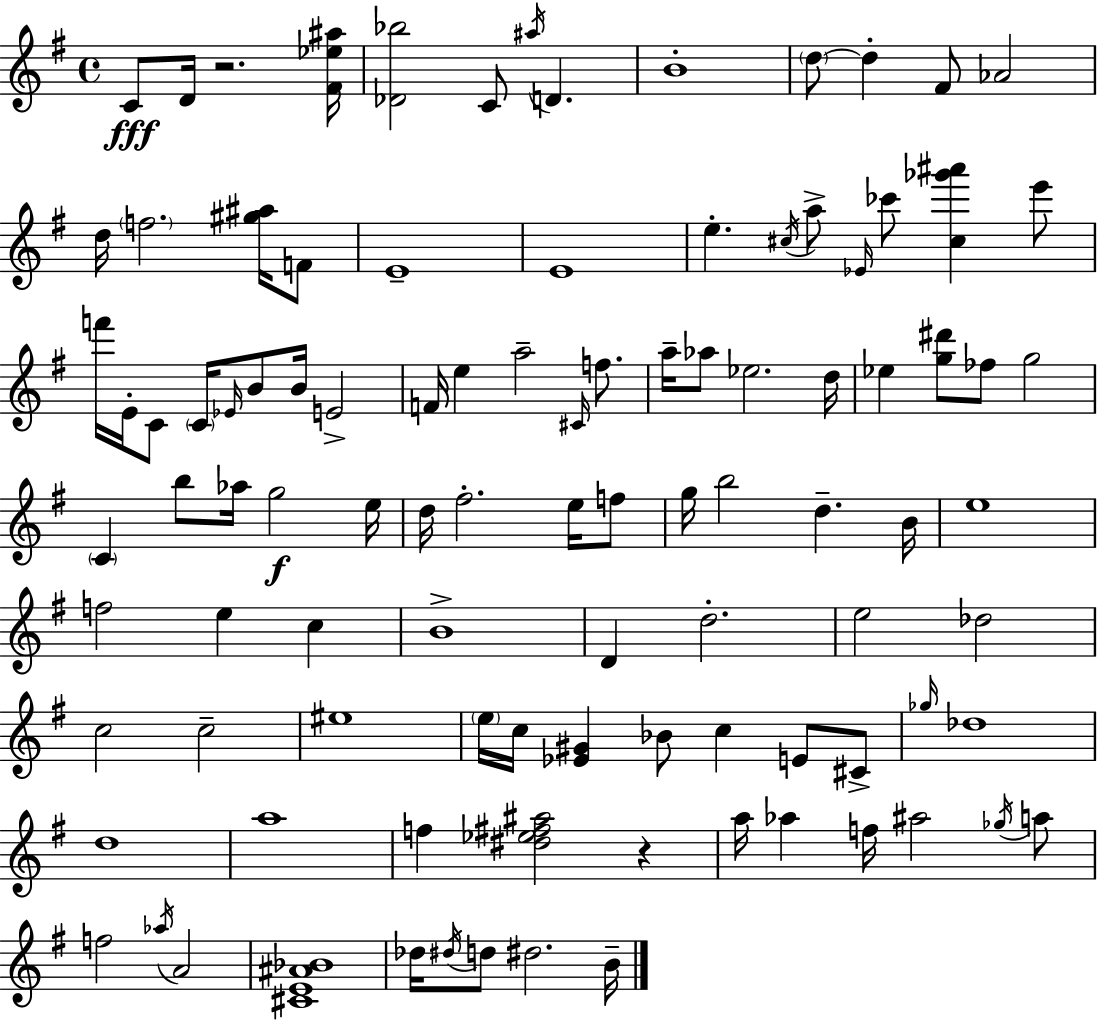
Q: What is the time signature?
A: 4/4